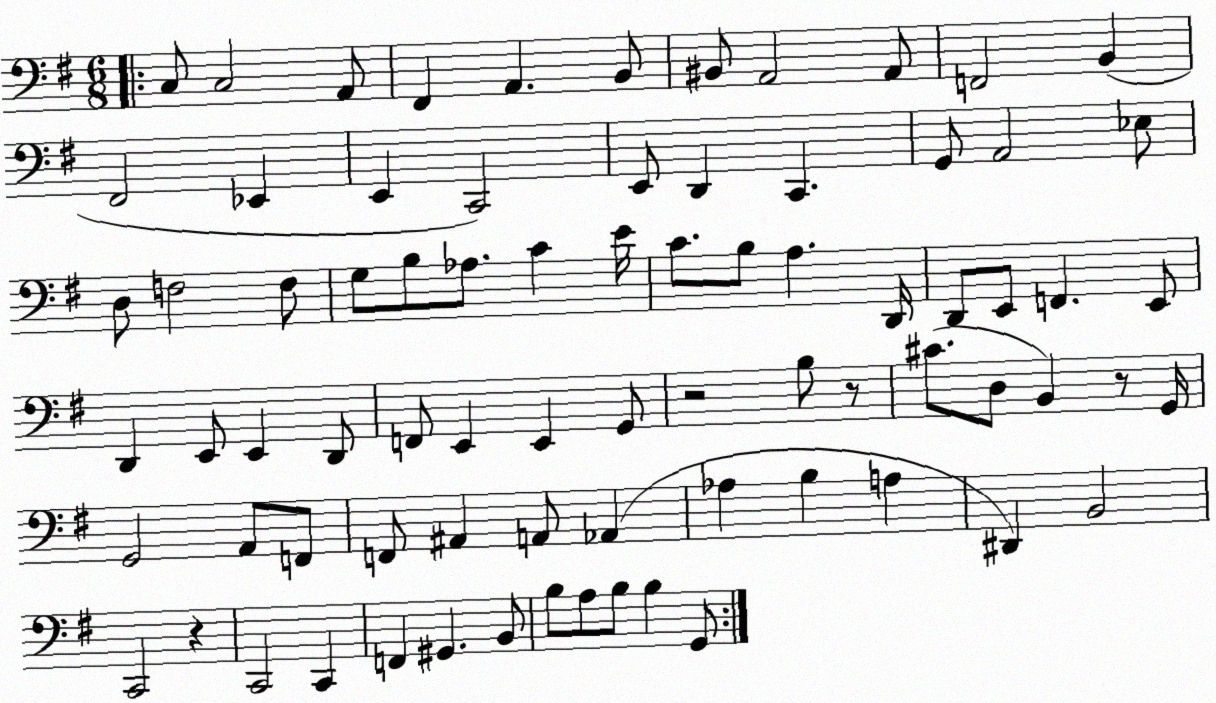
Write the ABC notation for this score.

X:1
T:
M:6/8
L:1/8
K:G clef=bass
|: C, C,4 A,, | F,,2 A,,3 B,, | ^B,, A,,4 A,, | =F,,4 (B,,2 |
F,,4 _E,,2 | E,,2 C,,4) | E,, D,,2 C,,3 | G,, A,,4 _E, |
D, =F,4 =F, | G, B, _A,3/2 C2 E/2 | C3/2 B, A,3 D,,/2 | D,, E,, =F,,3 E,, |
D,,2 E,, E,,2 D,, | =F,, E,,2 E,,2 G,, | z4 B, z | (^C3/2 D, B,,2) z G,,/2 |
G,,4 A,, =F,, | =F,, ^A,,2 =A,, (_A,,2 | _A,2 B,2 =A,2 | ^D,,2) B,,4 |
C,,4 z2 | C,,4 C,,2 | =F,,2 ^G,,3 B,, | B, A, B, B,2 G,, :|